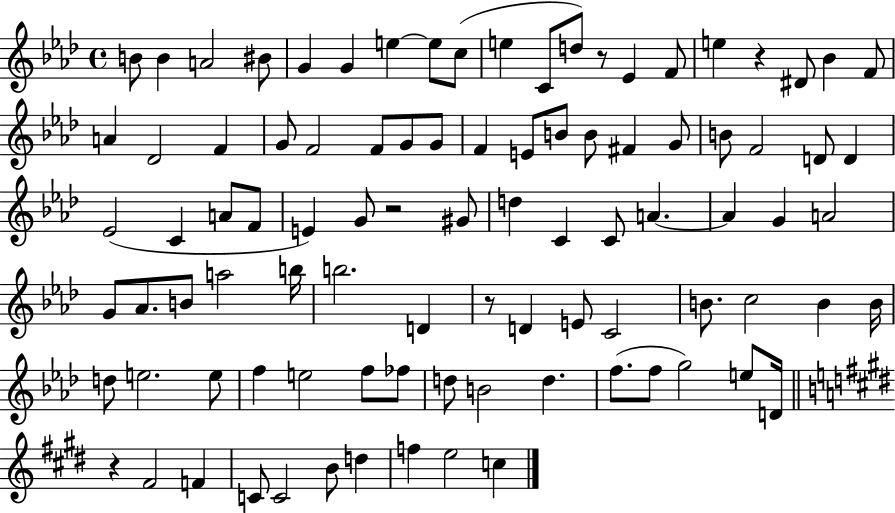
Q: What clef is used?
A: treble